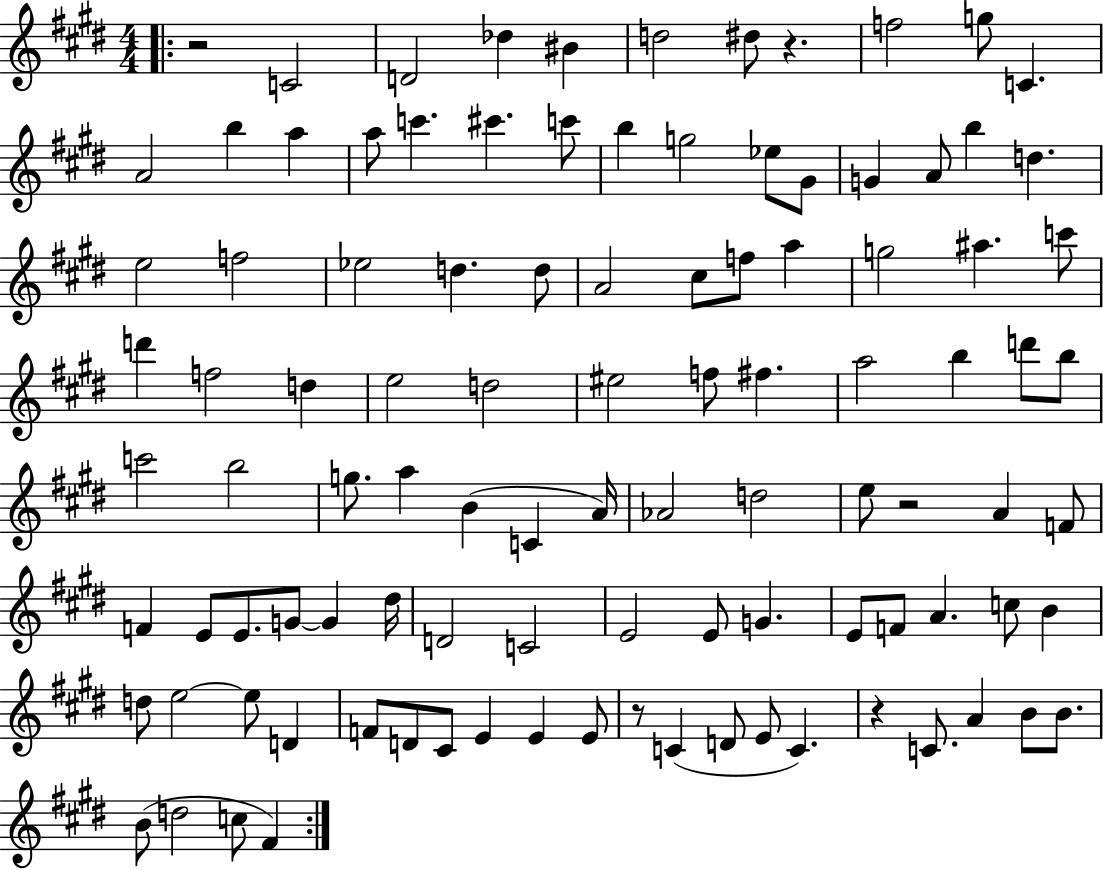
X:1
T:
M:4/4
L:1/8
K:E
|: z4 =C4 | =D4 _d2 ^B2 | =d4 ^d z3 | =f4 =g =C3 |
A4 b2 a2 | a =c'3 ^c'3 =c' | b2 =g4 _e ^G | =G2 A b2 =d3 |
e4 =f4 | _e4 =d3 =d | A4 c =f a2 | =g4 ^a3 =c' |
=d'2 =f4 =d2 | e4 =d4 | ^e4 =f ^f3 | a4 b2 =d' b |
=c'4 b4 | =g3/2 a2 (B2 =C2 A/2) | _A4 =d4 | e z4 A2 =F |
=F2 E E3/2 =G- =G2 d/2 | =D4 =C4 | E4 E =G3 | E =F A3 =c B2 |
=d e4- e =D2 | =F =D C E2 E2 E | z (=C2 =D E =C3) | z2 =C3/2 A2 B B3/2 |
(B =d4 =c F2) :|